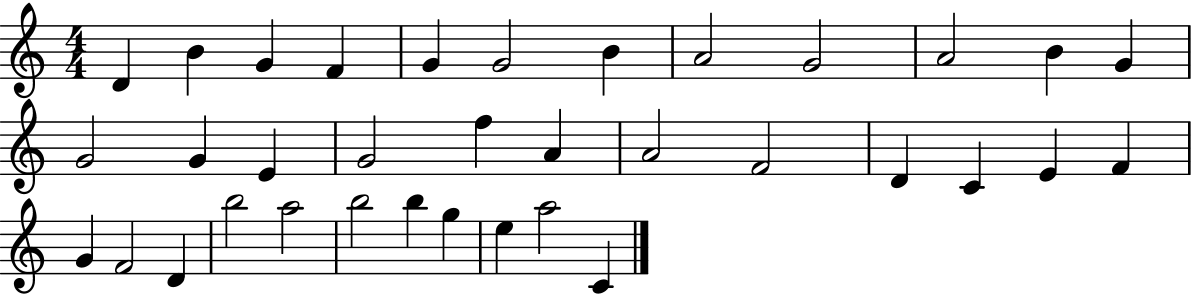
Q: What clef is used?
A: treble